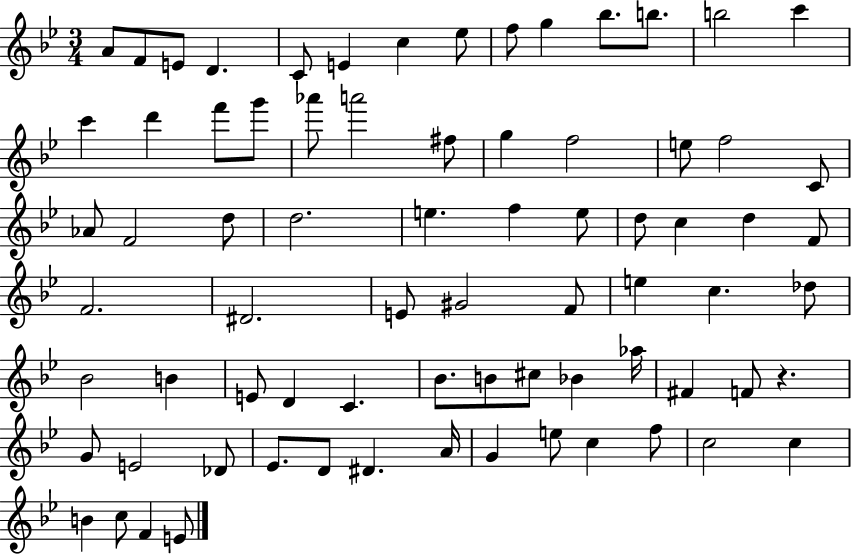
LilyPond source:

{
  \clef treble
  \numericTimeSignature
  \time 3/4
  \key bes \major
  a'8 f'8 e'8 d'4. | c'8 e'4 c''4 ees''8 | f''8 g''4 bes''8. b''8. | b''2 c'''4 | \break c'''4 d'''4 f'''8 g'''8 | aes'''8 a'''2 fis''8 | g''4 f''2 | e''8 f''2 c'8 | \break aes'8 f'2 d''8 | d''2. | e''4. f''4 e''8 | d''8 c''4 d''4 f'8 | \break f'2. | dis'2. | e'8 gis'2 f'8 | e''4 c''4. des''8 | \break bes'2 b'4 | e'8 d'4 c'4. | bes'8. b'8 cis''8 bes'4 aes''16 | fis'4 f'8 r4. | \break g'8 e'2 des'8 | ees'8. d'8 dis'4. a'16 | g'4 e''8 c''4 f''8 | c''2 c''4 | \break b'4 c''8 f'4 e'8 | \bar "|."
}